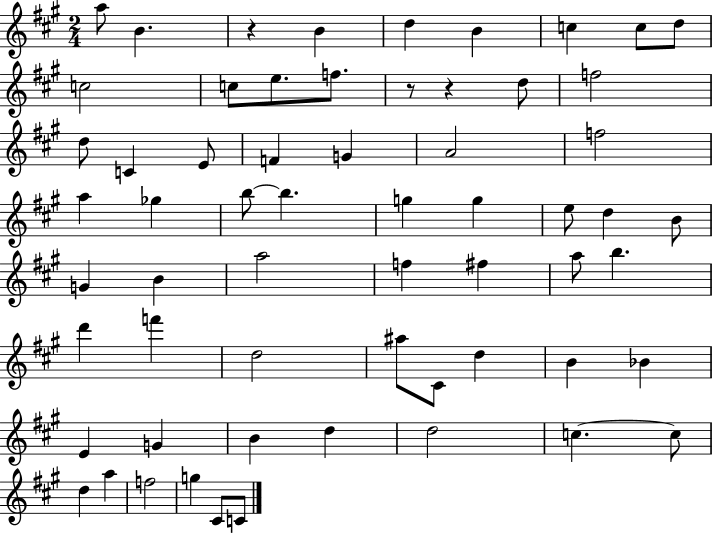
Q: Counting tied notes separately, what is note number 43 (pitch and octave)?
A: D5